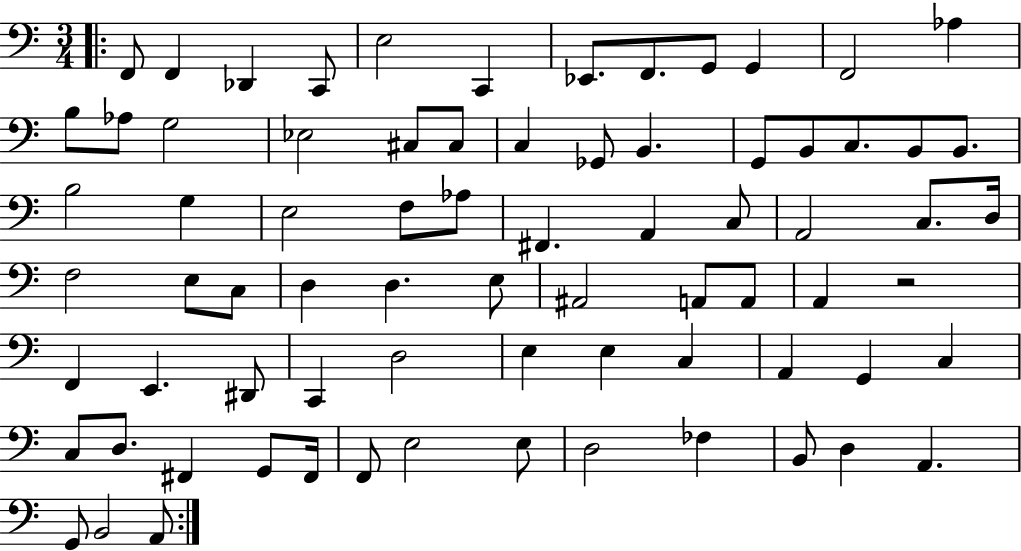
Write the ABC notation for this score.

X:1
T:
M:3/4
L:1/8
K:C clef=bass
|: F,, F,,2 _D,,2 C,, | E,4 C,,2 | _E,,3/2 F,,3/2 G,, G,,2 | F,,4 _A,2 |
B, _A, G,4 | _E,4 ^C, ^C, | C,2 _G,, B,,3 | G,, B,, C,3/2 B,, B,,3/2 |
B,4 G,2 | E,4 F, _A, | ^F,,3 A,,2 C, | A,,4 C,3/2 D,/2 |
F,4 E, C, | D,2 D,3 E, | ^A,,4 =A,, =A,, | A,,2 z4 |
F,,2 E,,3 ^D,, | C,,2 D,4 | E,2 E,2 C,2 | A,,2 G,,2 C,2 |
C, D,3/2 ^F,,2 G,, ^F,,/2 | F,, E,4 E, | D,4 _F,2 | B,, D,2 A,,3 |
G,, B,,4 A,, :|